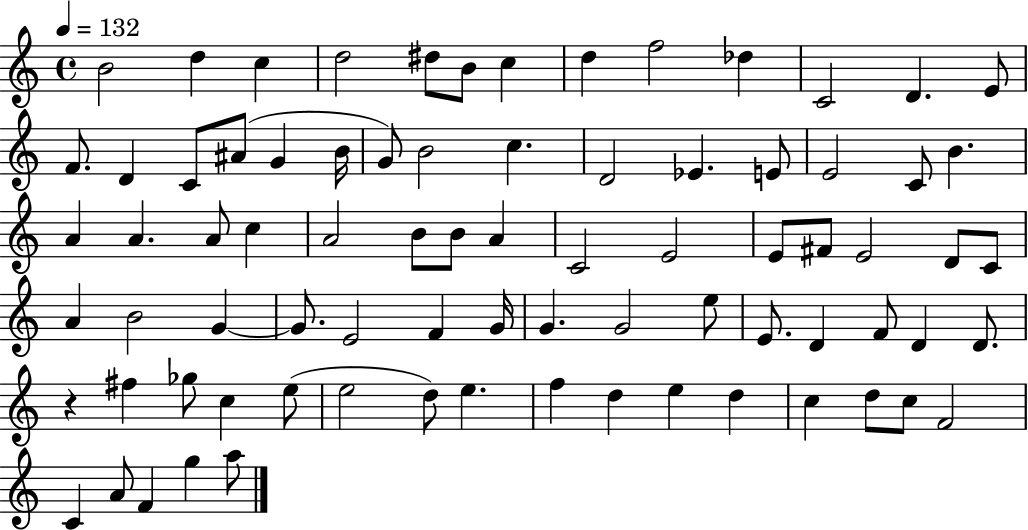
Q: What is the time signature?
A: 4/4